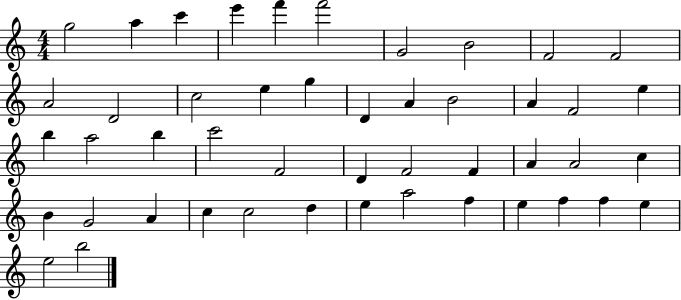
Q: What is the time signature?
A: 4/4